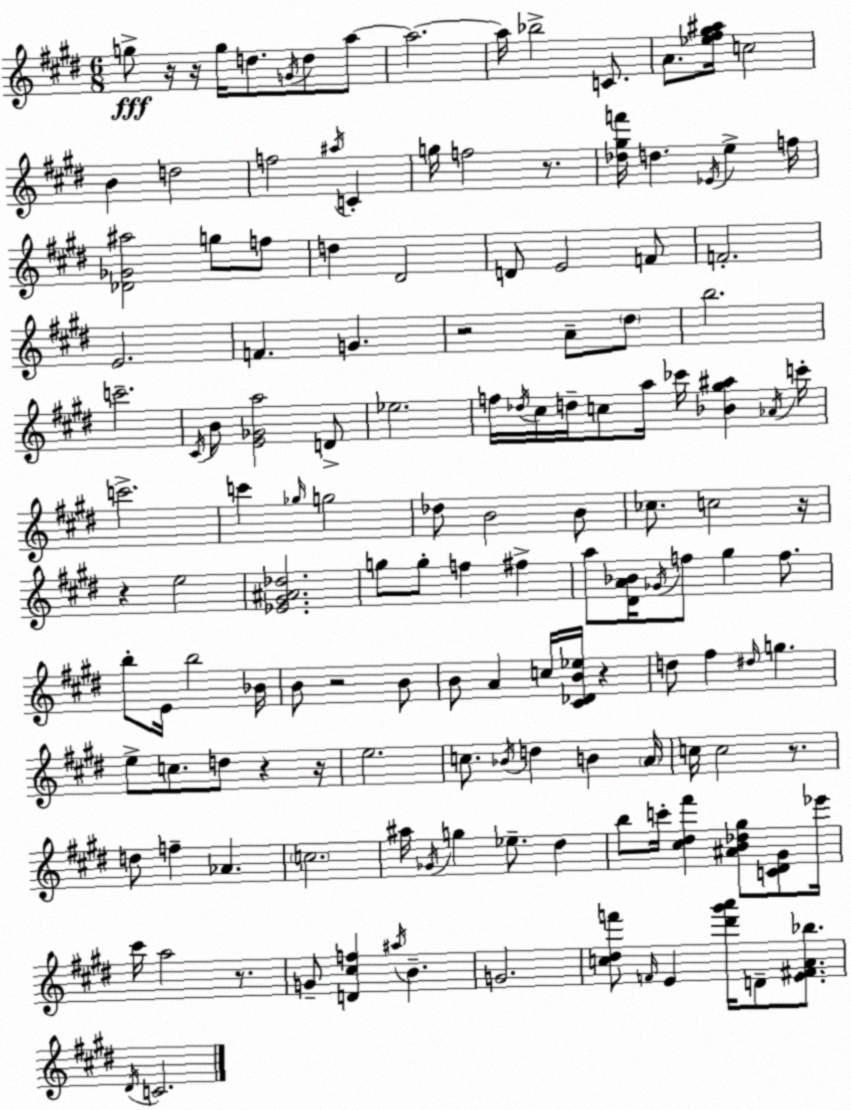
X:1
T:
M:6/8
L:1/8
K:E
!fff!!accent!=g z/2 z/2 =g/2 =d3/2 {/=G/2} =d a- | a6- | a/2 !accent!_b4 =C3/2 | A3/2 [_efg^a]/2 =c4 |
B2 =d4 | =f4 {/^a/2} .=C2 | =g/2 =f4 z3/2 | [_dg=f']/2 =d3 {/_E/2} !accent!=e2 =f/2 |
[_D_G^a]4 =g =f | =d2 ^D4 | =D E4 =F | .=F6 |
E6 | =F3 =G3 | z4 !tenuto!A d | b6 |
!tenuto!=c'6 | {/C/2} B [E_Ga]4 !accent!=D | _e6 | =f/2 {/_d/2} c/2 !tenuto!=d/2 =c a/2 _c'/2 [_Bg^a]2 {/_A/2} .=c'/2 |
!accent!=c'6 | =c'2 {_g/2} =g4 | _d B4 B | _c3/2 =c4 z/2 |
z2 e4 | [_EG^A_d]6 | =g .=g =f2 !accent!^f2 | a [DA_B]/2 {/_G/2} =f ^g2 =f3/2 |
.b E/2 b4 _B/2 | B z4 B | B A2 =c/2 [^C_DB_e]/2 z2 | =d f2 {^d/2} =g3 |
!accent!e =c3/2 =d z2 z/2 | e6 | =c3/2 {/_B/2} =d2 =B2 A/2 | =c/2 =c4 z3/2 |
=d !tenuto!=f2 _A3 | =c6 | ^a/2 {/_G/2} =g2 !tenuto!_e3/2 d2 | b .=c'/2 [^cdf']2 [^AB_dg] [=C^DG] _e'/2 |
c'/2 a4 z3/2 | !tenuto!=G [=Dc=f]2 {/^a/2} !tenuto!B3 | =G6 | [=cd=f'] {=F/2} E2 [d'g'a']/2 !tenuto!=D [E^FA_b]3/2 |
{/D/2} =C6 |]